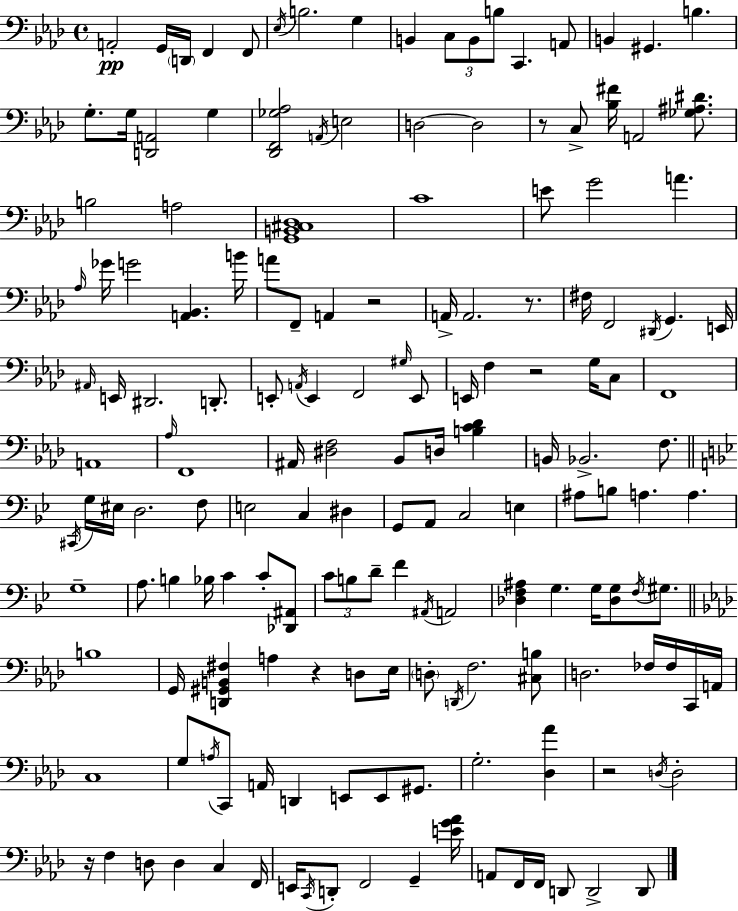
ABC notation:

X:1
T:
M:C
L:1/8
K:Ab clef=bass
!pp!.=A,,4 G,,/2 =D,,/2 F,,2 F,, | {/E,/2} =B,6 G,2 | =B,,2 (3C, =B,, =B, C,,3 =A,, | =B,,2 ^G,,3 =B,3 |
.G,3/2 G,/2 [=D,,=A,,]4 G,2 | [D,,F,,_G,A,]4 {/=A,,/2} =E,4 | =D,4- =D,4 | z !accent!C, [B,^F]/2 =A,,4 [_G,^A,^D]3/2 |
=B,4 =A,4 | [G,,=B,,^C,D,]8 | C8 | =E G4 =A3 |
{A,/2} _G/2 =G4 [=A,,B,,]3 =B/2 | =A !tenuto!F,, =A,,2 z4 | !accent!=A,,/2 =A,,6 z3/2 | ^F,/2 =F,,4 {/^D,,/2} G,,3 =E,,/2 |
{^A,,/2} =E,,/2 ^D,,6 .=D,,3/2 | .=E,, {/=A,,/2} =E,,2 F,,4 {^G,/2} =E,, | =E,,/2 F,2 z4 G,/2 C, | F,,8 |
=A,,8 | {A,/2} F,,8 | ^A,,/2 [^D,F,]4 B,, =D,/2 [=B,C_D]2 | =B,,/2 !accent!_B,,6 F,3/2 ||
K:Bb clef=bass
{/^C,,/2} G,/2 ^E,/2 D,6 F, | =E,4 C,2 ^D,2 | G,, A,, C,4 =E,2 | ^A, =B, =A,3 =A,3 |
!tenuto!G,8 | A,3/2 =B,2 _B,/2 C2 .C [_D,,^A,,] | (3C =B, !tenuto!D F2 {/^A,,/2} =A,,4 | [_D,F,^A,]2 G,3 G,/2 [_D,G,] {/F,/2} ^G,3/2 ||
K:Ab clef=bass
=B,8 | G,,/2 [=D,,^G,,=B,,^F,]2 =A,2 z2 =D, E,/2 | .=D, {/=D,,/2} F,6 [^C,=B,] | =D,6 _F,/2 _F,/2 C,,/2 =A,,/2 |
C,8 | G, {/=A,/2} C,, =A,,/2 =D,,2 =E,, =E,, ^G,,3/2 | .G,6 [D,A]2 | z4 {/=D,/2} .=D,4 |
z/2 F,2 =D, =D,2 C,2 F,,/2 | =E,,/2 {/C,,/2} .=D,, F,,4 !tenuto!G,,2 [=EGA]/2 | =A,, F,,/2 F,,/2 =D,, !accent!=D,,4 =D,, |]